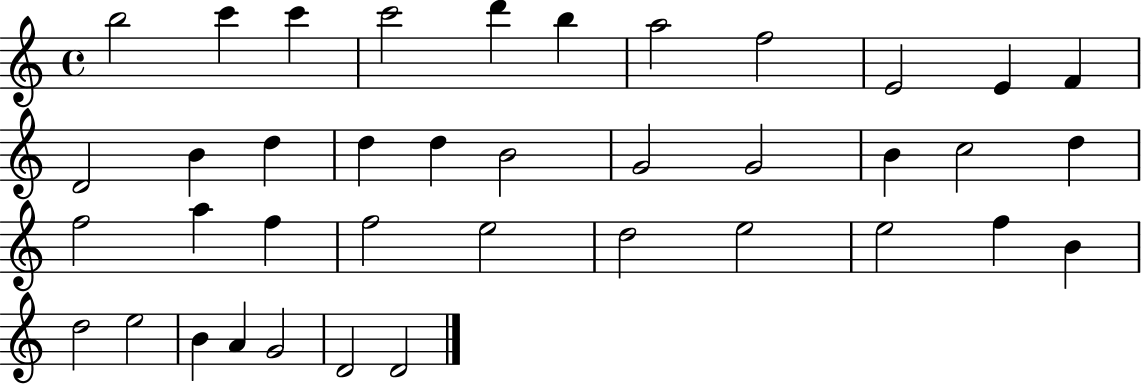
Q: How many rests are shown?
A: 0